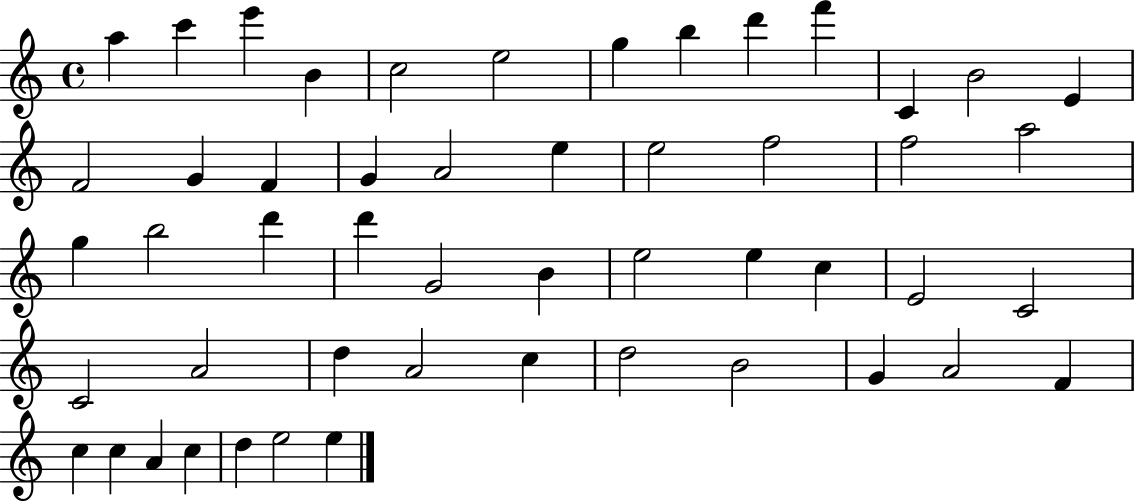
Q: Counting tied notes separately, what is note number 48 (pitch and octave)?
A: C5